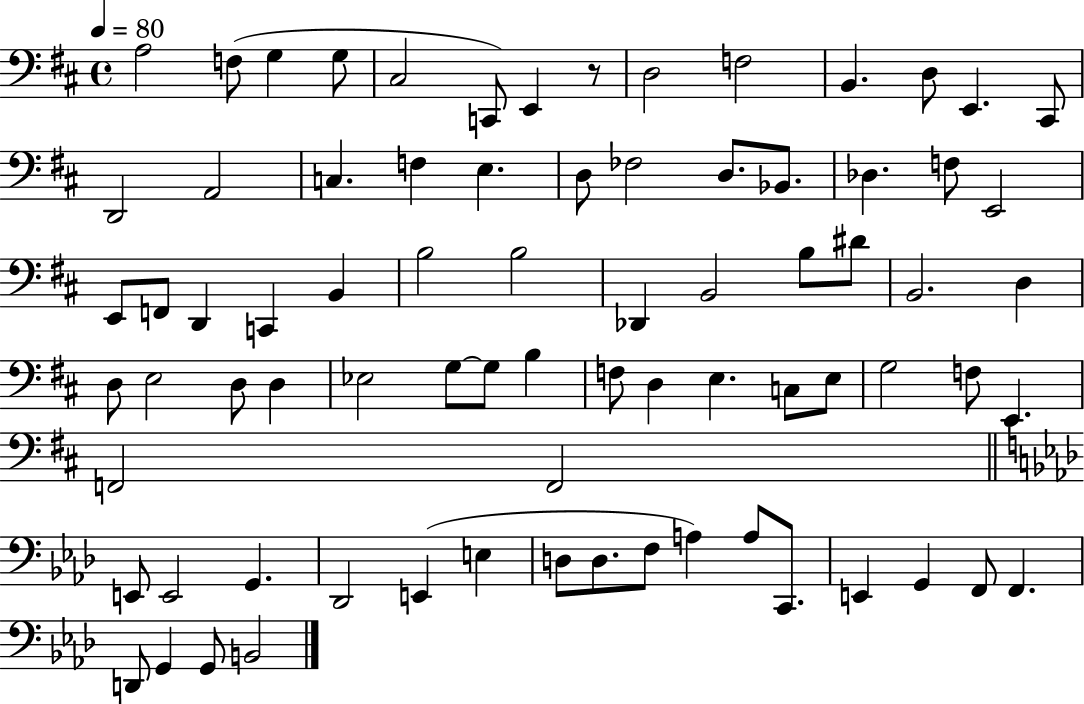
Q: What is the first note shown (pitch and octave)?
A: A3